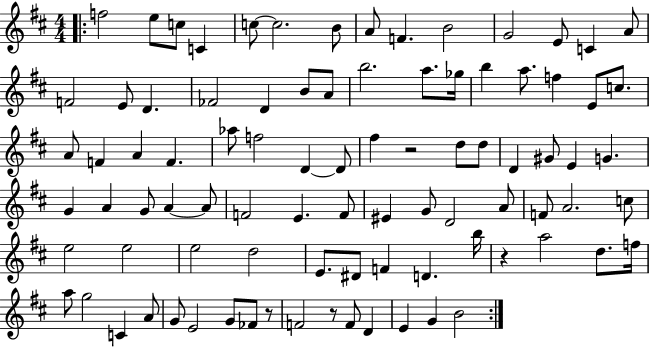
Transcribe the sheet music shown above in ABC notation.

X:1
T:
M:4/4
L:1/8
K:D
|: =f4 e =c =C2 | =c- =c6 B | A =F3 B4 | G4 E =C2 A |
=F4 E D3 | _F4 D2 B A | b6 a3/2 _g/2 | b2 a3/2 =f2 E =c3/2 |
A =F2 A2 =F3 | _a =f4 D2- D | f2 z4 d d | D2 ^G E2 =G3 |
G2 A2 G A2- A | =F4 E3 =F | ^E2 G D4 A | =F A6 =c |
e4 e4 | e4 d4 | E3/2 ^D =F2 =D3 b/2 | z2 a4 d3/2 =f/2 |
a g4 =C2 A | G E4 G _F z | =F4 z =F D2 | E2 G2 B4 :|